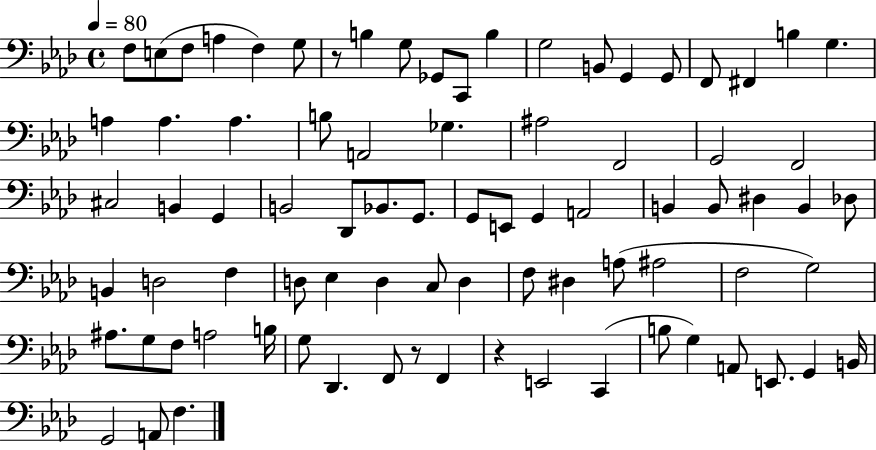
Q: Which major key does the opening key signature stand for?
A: Ab major